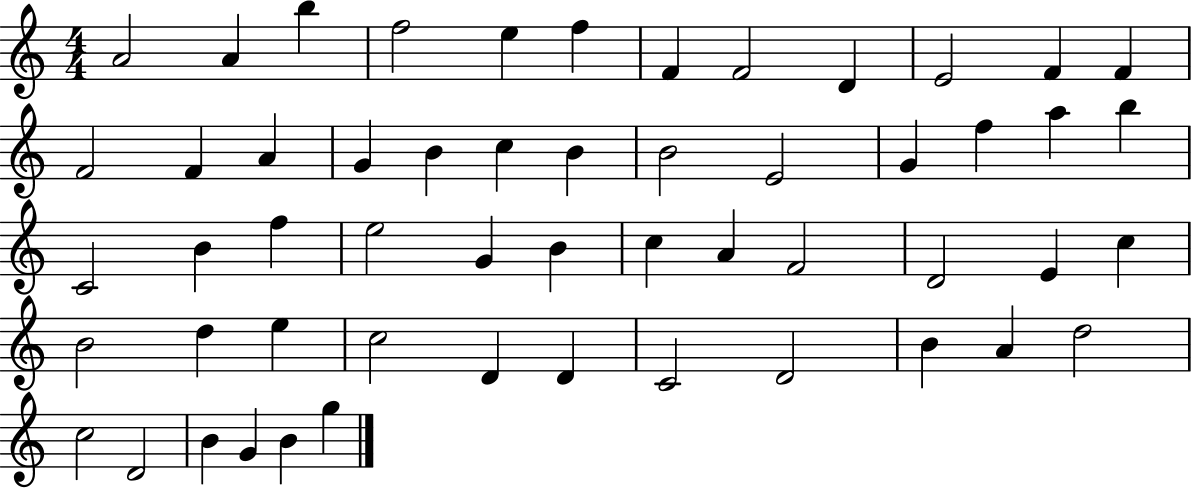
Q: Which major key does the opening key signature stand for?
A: C major